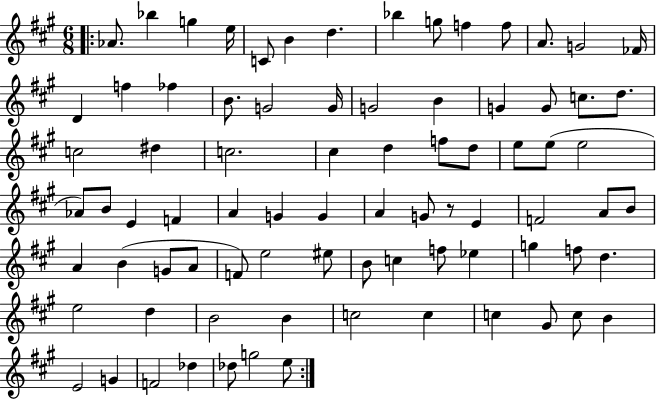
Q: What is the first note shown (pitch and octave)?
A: Ab4